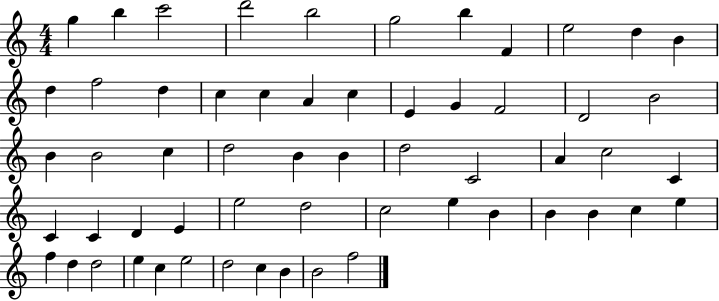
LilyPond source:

{
  \clef treble
  \numericTimeSignature
  \time 4/4
  \key c \major
  g''4 b''4 c'''2 | d'''2 b''2 | g''2 b''4 f'4 | e''2 d''4 b'4 | \break d''4 f''2 d''4 | c''4 c''4 a'4 c''4 | e'4 g'4 f'2 | d'2 b'2 | \break b'4 b'2 c''4 | d''2 b'4 b'4 | d''2 c'2 | a'4 c''2 c'4 | \break c'4 c'4 d'4 e'4 | e''2 d''2 | c''2 e''4 b'4 | b'4 b'4 c''4 e''4 | \break f''4 d''4 d''2 | e''4 c''4 e''2 | d''2 c''4 b'4 | b'2 f''2 | \break \bar "|."
}